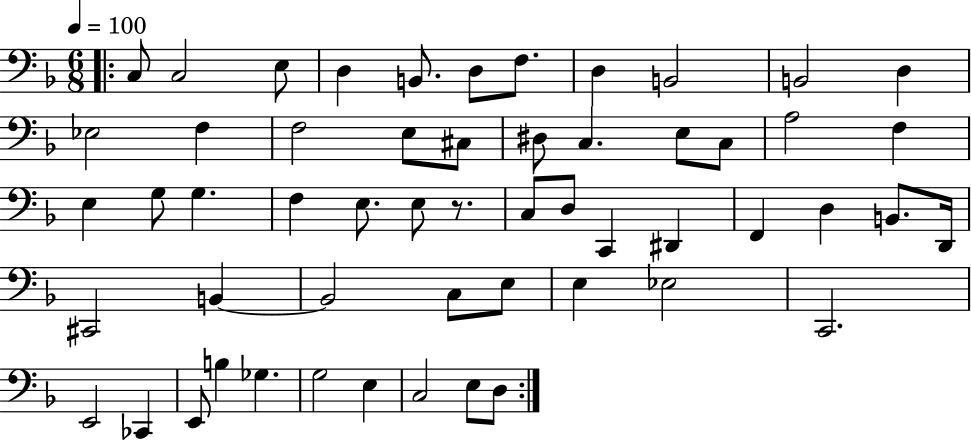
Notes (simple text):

C3/e C3/h E3/e D3/q B2/e. D3/e F3/e. D3/q B2/h B2/h D3/q Eb3/h F3/q F3/h E3/e C#3/e D#3/e C3/q. E3/e C3/e A3/h F3/q E3/q G3/e G3/q. F3/q E3/e. E3/e R/e. C3/e D3/e C2/q D#2/q F2/q D3/q B2/e. D2/s C#2/h B2/q B2/h C3/e E3/e E3/q Eb3/h C2/h. E2/h Cb2/q E2/e B3/q Gb3/q. G3/h E3/q C3/h E3/e D3/e